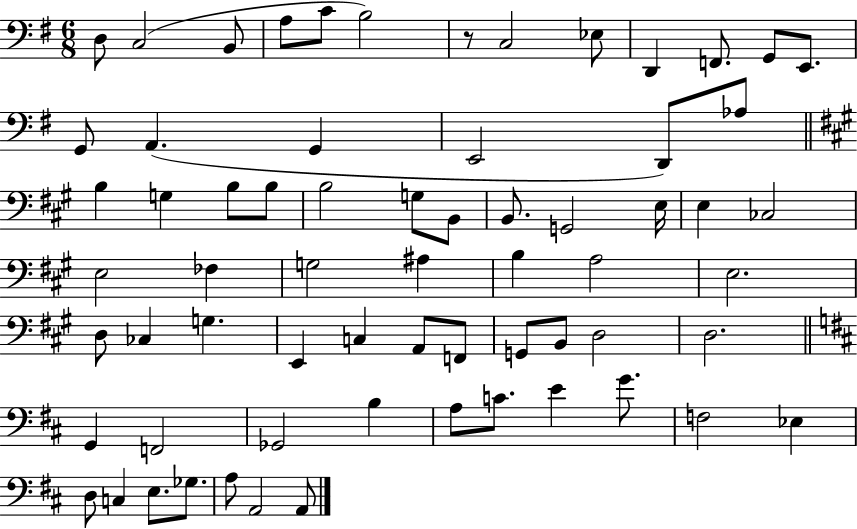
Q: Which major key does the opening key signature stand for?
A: G major